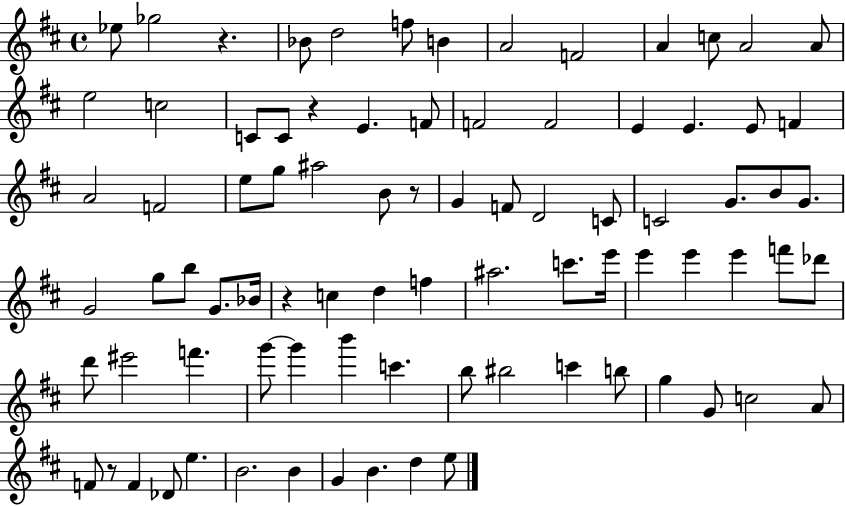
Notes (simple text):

Eb5/e Gb5/h R/q. Bb4/e D5/h F5/e B4/q A4/h F4/h A4/q C5/e A4/h A4/e E5/h C5/h C4/e C4/e R/q E4/q. F4/e F4/h F4/h E4/q E4/q. E4/e F4/q A4/h F4/h E5/e G5/e A#5/h B4/e R/e G4/q F4/e D4/h C4/e C4/h G4/e. B4/e G4/e. G4/h G5/e B5/e G4/e. Bb4/s R/q C5/q D5/q F5/q A#5/h. C6/e. E6/s E6/q E6/q E6/q F6/e Db6/e D6/e E#6/h F6/q. G6/e G6/q B6/q C6/q. B5/e B#5/h C6/q B5/e G5/q G4/e C5/h A4/e F4/e R/e F4/q Db4/e E5/q. B4/h. B4/q G4/q B4/q. D5/q E5/e